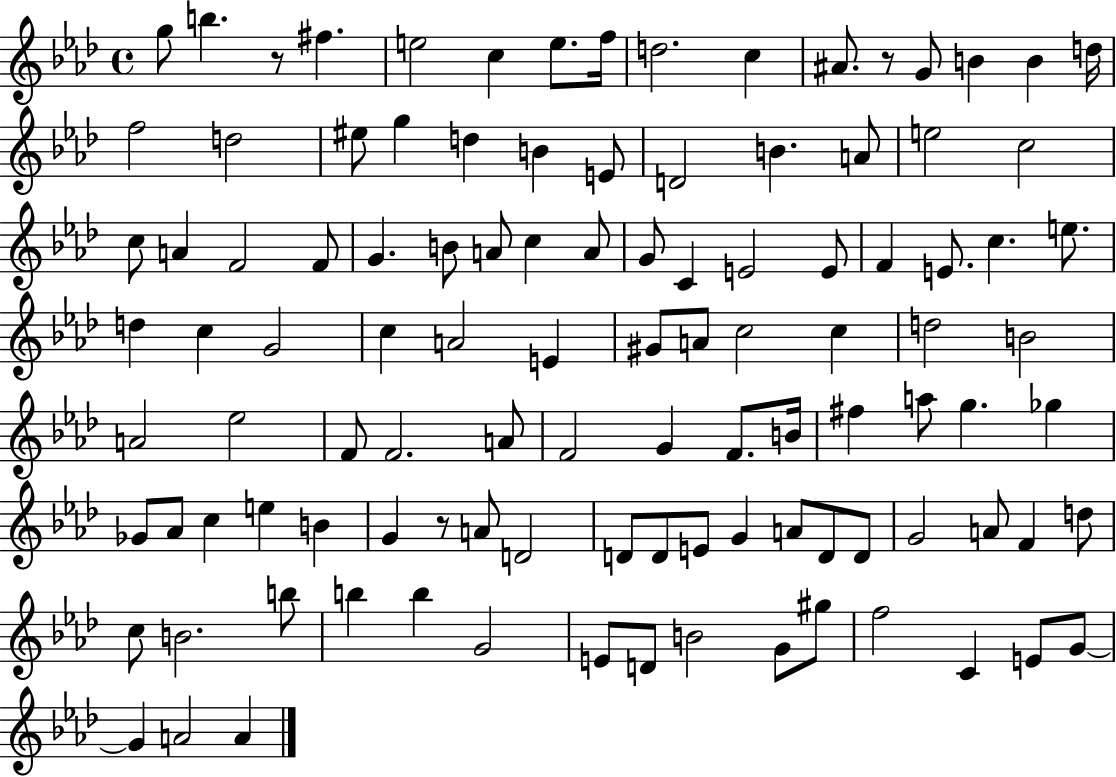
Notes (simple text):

G5/e B5/q. R/e F#5/q. E5/h C5/q E5/e. F5/s D5/h. C5/q A#4/e. R/e G4/e B4/q B4/q D5/s F5/h D5/h E#5/e G5/q D5/q B4/q E4/e D4/h B4/q. A4/e E5/h C5/h C5/e A4/q F4/h F4/e G4/q. B4/e A4/e C5/q A4/e G4/e C4/q E4/h E4/e F4/q E4/e. C5/q. E5/e. D5/q C5/q G4/h C5/q A4/h E4/q G#4/e A4/e C5/h C5/q D5/h B4/h A4/h Eb5/h F4/e F4/h. A4/e F4/h G4/q F4/e. B4/s F#5/q A5/e G5/q. Gb5/q Gb4/e Ab4/e C5/q E5/q B4/q G4/q R/e A4/e D4/h D4/e D4/e E4/e G4/q A4/e D4/e D4/e G4/h A4/e F4/q D5/e C5/e B4/h. B5/e B5/q B5/q G4/h E4/e D4/e B4/h G4/e G#5/e F5/h C4/q E4/e G4/e G4/q A4/h A4/q